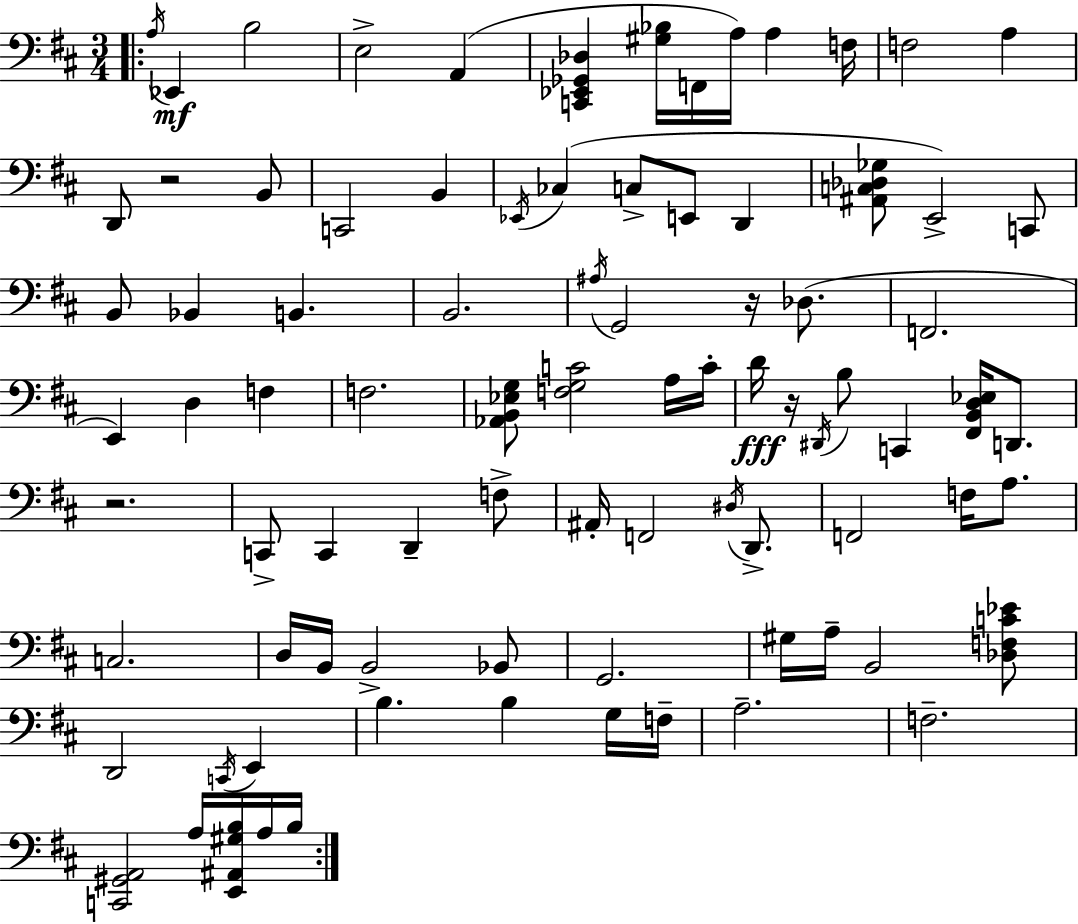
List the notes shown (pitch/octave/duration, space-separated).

{A3/s} Eb2/q B3/h E3/h A2/q [C2,Eb2,Gb2,Db3]/q [G#3,Bb3]/s F2/s A3/s A3/q F3/s F3/h A3/q D2/e R/h B2/e C2/h B2/q {Eb2/s} Cb3/q C3/e E2/e D2/q [A#2,C3,Db3,Gb3]/e E2/h C2/e B2/e Bb2/q B2/q. B2/h. {A#3/s} G2/h R/s Db3/e. F2/h. E2/q D3/q F3/q F3/h. [Ab2,B2,Eb3,G3]/e [F3,G3,C4]/h A3/s C4/s D4/s R/s {D#2/s} B3/e C2/q [F#2,B2,D3,Eb3]/s D2/e. R/h. C2/e C2/q D2/q F3/e A#2/s F2/h {D#3/s} D2/e. F2/h F3/s A3/e. C3/h. D3/s B2/s B2/h Bb2/e G2/h. G#3/s A3/s B2/h [Db3,F3,C4,Eb4]/e D2/h {C2/s} E2/q B3/q. B3/q G3/s F3/s A3/h. F3/h. [C2,G#2,A2]/h A3/s [E2,A#2,G#3,B3]/s A3/s B3/s